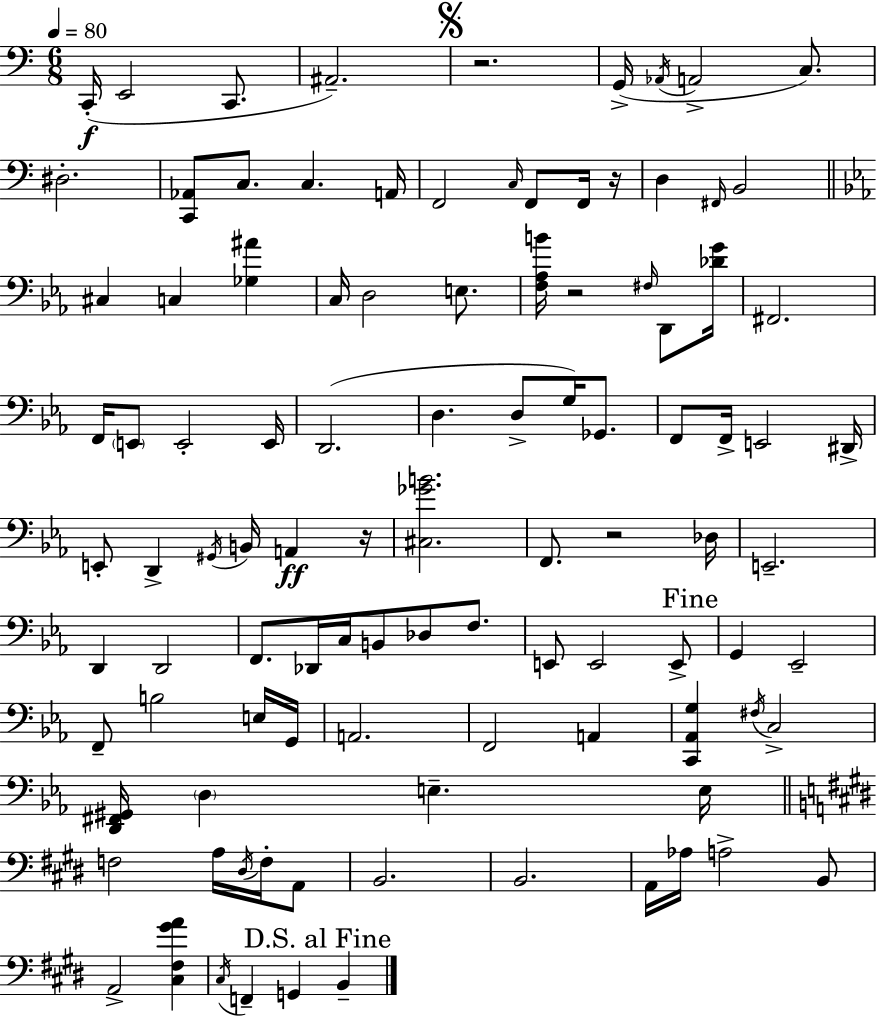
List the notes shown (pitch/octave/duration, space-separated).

C2/s E2/h C2/e. A#2/h. R/h. G2/s {Ab2/s} A2/h C3/e. D#3/h. [C2,Ab2]/e C3/e. C3/q. A2/s F2/h {C3/s} F2/e F2/s R/s D3/q {F#2/s} B2/h C#3/q C3/q [Gb3,A#4]/q C3/s D3/h E3/e. [F3,Ab3,B4]/s R/h {F#3/s} D2/e [Db4,G4]/s F#2/h. F2/s E2/e E2/h E2/s D2/h. D3/q. D3/e G3/s Gb2/e. F2/e F2/s E2/h D#2/s E2/e D2/q {G#2/s} B2/s A2/q R/s [C#3,Gb4,B4]/h. F2/e. R/h Db3/s E2/h. D2/q D2/h F2/e. Db2/s C3/s B2/e Db3/e F3/e. E2/e E2/h E2/e G2/q Eb2/h F2/e B3/h E3/s G2/s A2/h. F2/h A2/q [C2,Ab2,G3]/q {F#3/s} C3/h [D2,F#2,G#2]/s D3/q E3/q. E3/s F3/h A3/s {D#3/s} F3/s A2/e B2/h. B2/h. A2/s Ab3/s A3/h B2/e A2/h [C#3,F#3,G#4,A4]/q {C#3/s} F2/q G2/q B2/q